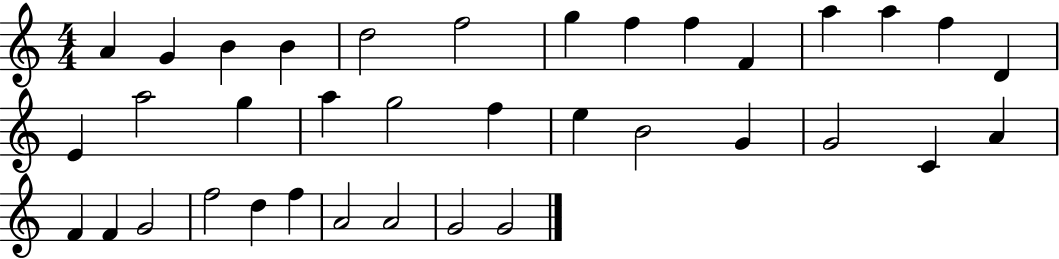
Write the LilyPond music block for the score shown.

{
  \clef treble
  \numericTimeSignature
  \time 4/4
  \key c \major
  a'4 g'4 b'4 b'4 | d''2 f''2 | g''4 f''4 f''4 f'4 | a''4 a''4 f''4 d'4 | \break e'4 a''2 g''4 | a''4 g''2 f''4 | e''4 b'2 g'4 | g'2 c'4 a'4 | \break f'4 f'4 g'2 | f''2 d''4 f''4 | a'2 a'2 | g'2 g'2 | \break \bar "|."
}